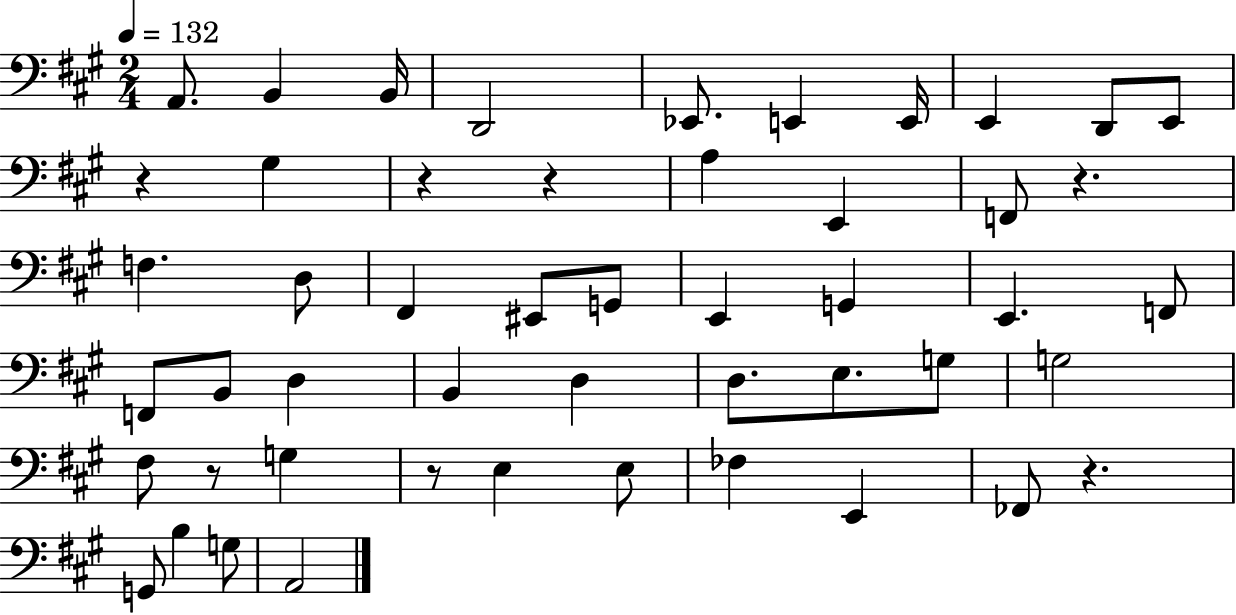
A2/e. B2/q B2/s D2/h Eb2/e. E2/q E2/s E2/q D2/e E2/e R/q G#3/q R/q R/q A3/q E2/q F2/e R/q. F3/q. D3/e F#2/q E#2/e G2/e E2/q G2/q E2/q. F2/e F2/e B2/e D3/q B2/q D3/q D3/e. E3/e. G3/e G3/h F#3/e R/e G3/q R/e E3/q E3/e Fb3/q E2/q Fb2/e R/q. G2/e B3/q G3/e A2/h